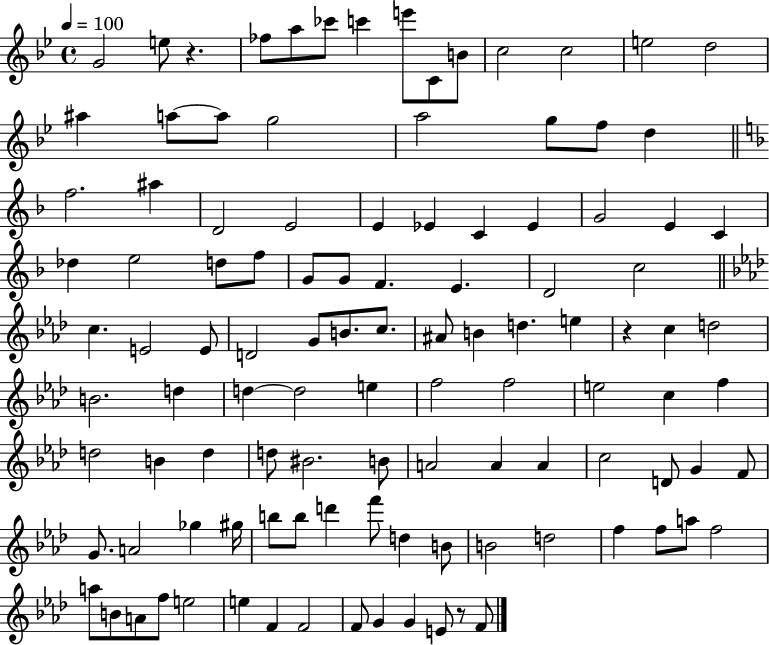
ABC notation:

X:1
T:
M:C
L:1/8
Q:1/4=100
K:Bb
G4 =e z3 | _f a _c' =c'2 =e' =C =B | c4 c4 | =e4 d4 |
^a2 =a- =a g4 | a4 g f d2 ||
K:F
f6 ^a2 | D4 E4 | E2 _E2 C2 _E2 | G4 E2 C2 |
_d2 e4 =d f | G G F3 E3 | D4 c4 ||
K:Ab
c3 =E4 =E | =D4 G =B3/2 c3/2 | ^A =B2 =d3 =e2 | z2 c2 =d4 |
=B6 =d2 | =d2- =d4 =e2 | f4 f4 | =e4 c2 f2 |
=d4 =B2 =d2 | =d ^B6 =B | =A4 =A2 =A2 | c4 =D G2 F |
G3/2 =A4 _g2 ^g/2 | =b =b =d'2 f' =d2 =B | =B4 =d4 | f2 f =a f4 |
=a =B =A f =e4 | =e2 F2 F4 | F G2 G2 =E z F |]